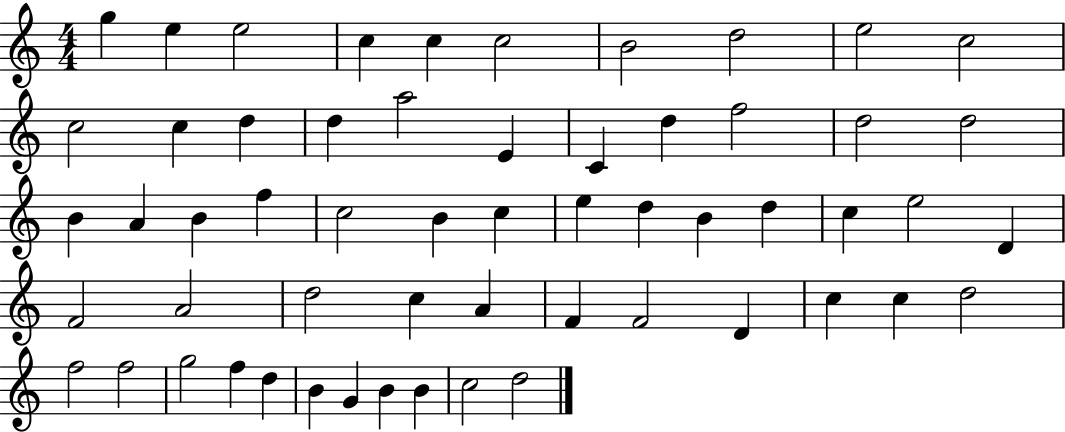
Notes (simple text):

G5/q E5/q E5/h C5/q C5/q C5/h B4/h D5/h E5/h C5/h C5/h C5/q D5/q D5/q A5/h E4/q C4/q D5/q F5/h D5/h D5/h B4/q A4/q B4/q F5/q C5/h B4/q C5/q E5/q D5/q B4/q D5/q C5/q E5/h D4/q F4/h A4/h D5/h C5/q A4/q F4/q F4/h D4/q C5/q C5/q D5/h F5/h F5/h G5/h F5/q D5/q B4/q G4/q B4/q B4/q C5/h D5/h